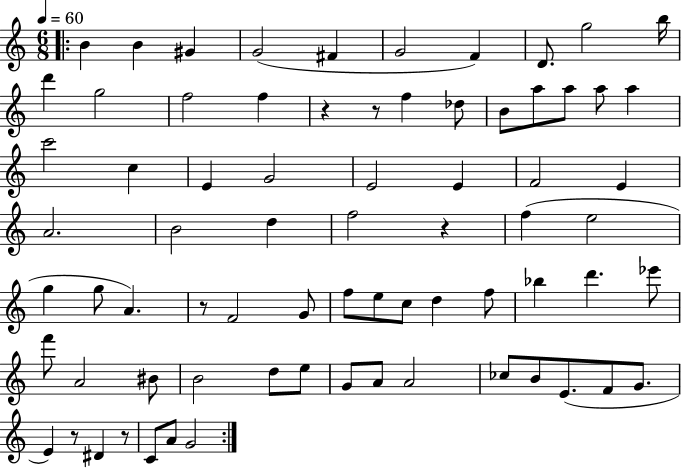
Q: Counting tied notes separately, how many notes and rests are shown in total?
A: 73